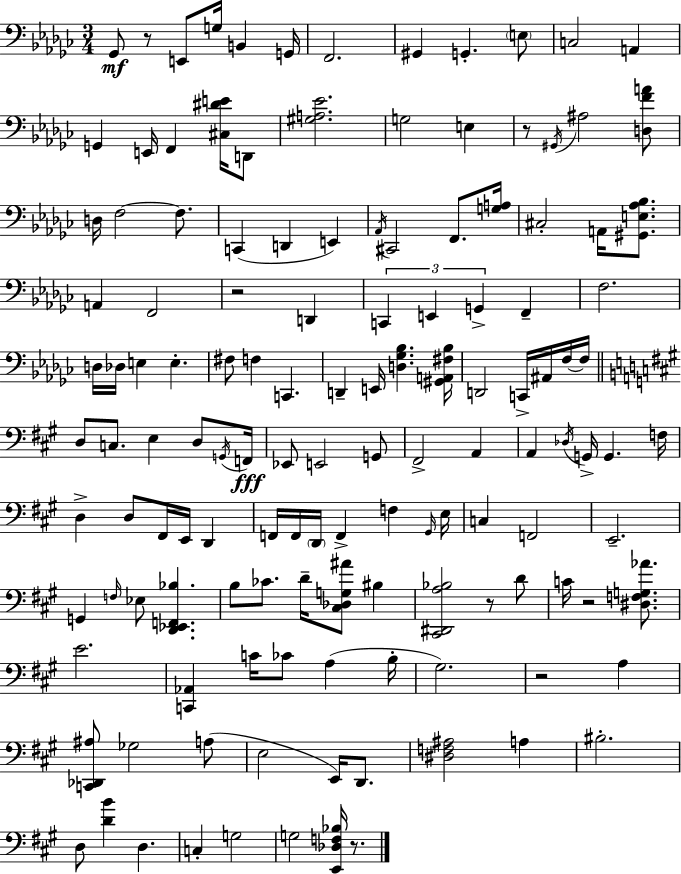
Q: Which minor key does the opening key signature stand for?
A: Eb minor